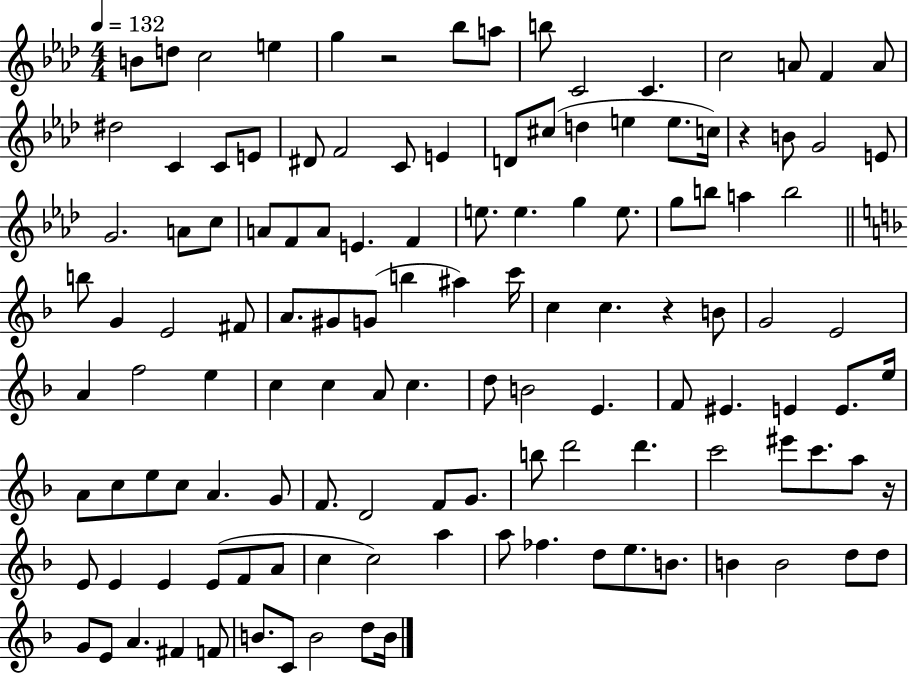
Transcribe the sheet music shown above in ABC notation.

X:1
T:
M:4/4
L:1/8
Q:1/4=132
K:Ab
=B =d c4 =e2 | g2 z4 b =a | =b C4 C3 | c4 =A F2 =A |
^d4 C2 C =E | ^D F4 C =E2 | =D (^c =d2 =e2 =e3/2 =c/2) | z2 =B G4 =E |
G6 =A c | =A F =A =E3 F2 | =e3/2 =e3 g2 =e3/2 | g =b =a2 =b4 ||
K:F
=b G2 E4 ^F | A3/2 ^G (=G =b2 ^a2) c'/2 | c2 c3 z2 =B | G4 E4 |
A2 f4 e2 | c2 c2 A c3 | d =B4 E3 | F ^E3 =E2 =E3/2 =e/2 |
A c e c A3 G | F3/2 D4 F G3/2 | =b d'4 d'3 | c'4 ^e' c'3/2 a z/2 |
E E2 E2 (E F A | c2 c4) a2 | a _f3 d e3/2 =B3/2 | =B2 =B4 d d |
G E A3 ^F2 =F | =B3/2 C =B4 d =B/2 |]